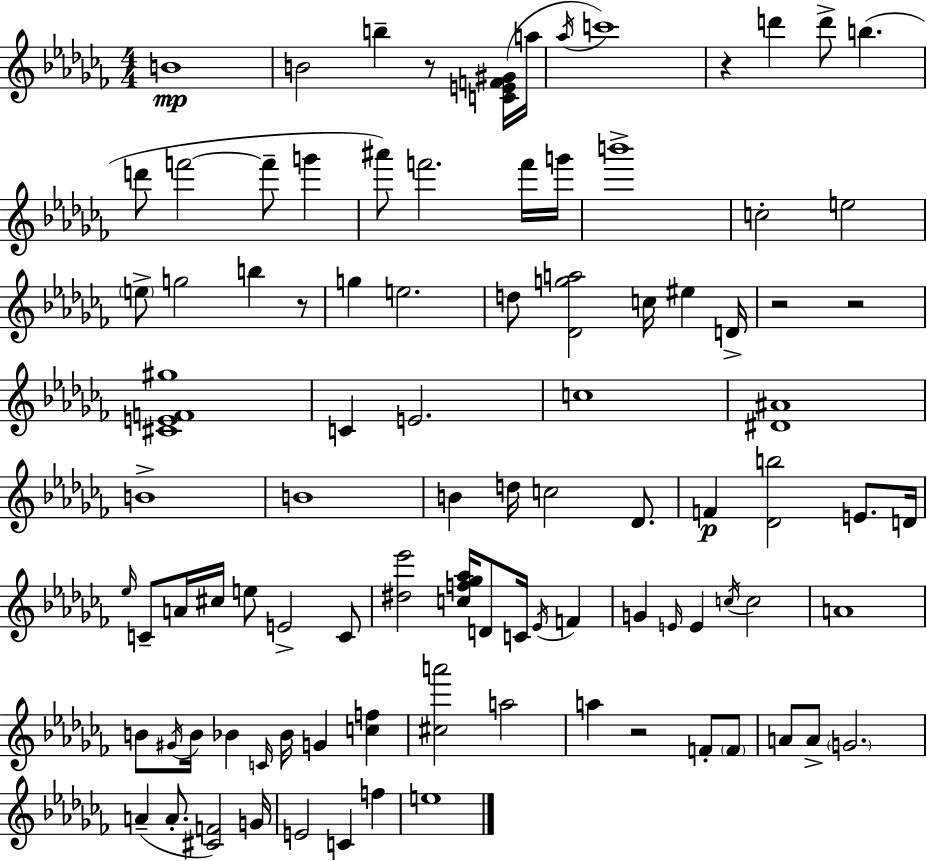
{
  \clef treble
  \numericTimeSignature
  \time 4/4
  \key aes \minor
  b'1\mp | b'2 b''4-- r8 <c' e' f' gis'>16( a''16 | \acciaccatura { aes''16 } c'''1) | r4 d'''4 d'''8-> b''4.( | \break d'''8 f'''2~ f'''8-- g'''4 | ais'''8) f'''2. f'''16 g'''16 | b'''1-> | c''2-. e''2 | \break \parenthesize e''8-> g''2 b''4 r8 | g''4 e''2. | d''8 <des' g'' a''>2 c''16 eis''4 d'16-> | r2 r2 | \break <cis' e' f' gis''>1 | c'4 e'2. | c''1 | <dis' ais'>1 | \break b'1-> | b'1 | b'4 d''16 c''2 des'8. | f'4\p <des' b''>2 e'8. d'16 | \break \grace { ees''16 } c'8-- a'16 cis''16 e''8 e'2-> c'8 | <dis'' ees'''>2 <c'' f'' ges'' aes''>16 d'8 c'16 \acciaccatura { ees'16 } f'4 | g'4 \grace { e'16 } e'4 \acciaccatura { c''16 } c''2 | a'1 | \break b'8 \acciaccatura { gis'16 } b'16 bes'4 \grace { c'16 } bes'16 g'4 <c'' f''>4 | <cis'' a'''>2 a''2 | a''4 r2 f'8-. \parenthesize f'8 | a'8 a'8-> \parenthesize g'2. | \break a'4--( a'8.-. <cis' f'>2) g'16 | e'2 c'4 f''4 | e''1 | \bar "|."
}